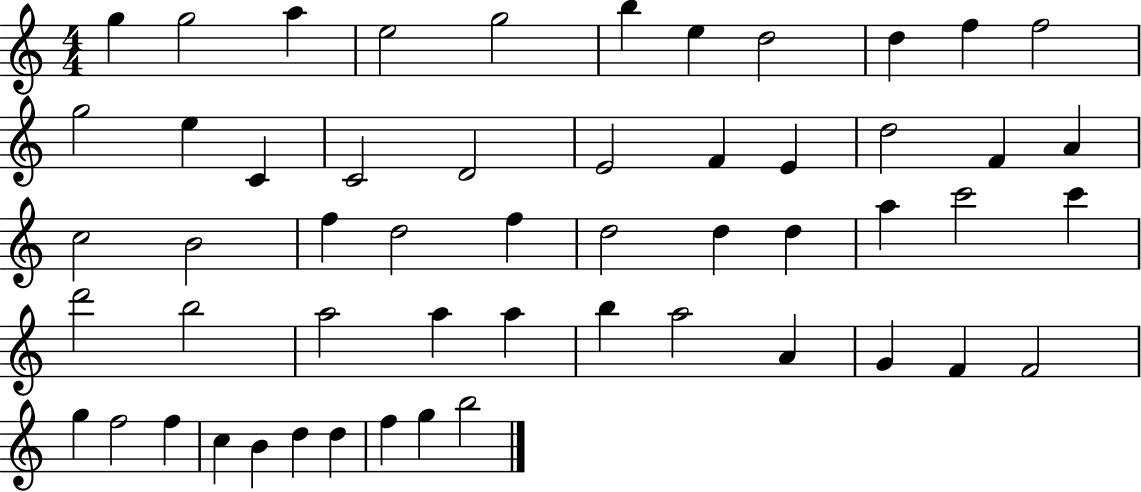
{
  \clef treble
  \numericTimeSignature
  \time 4/4
  \key c \major
  g''4 g''2 a''4 | e''2 g''2 | b''4 e''4 d''2 | d''4 f''4 f''2 | \break g''2 e''4 c'4 | c'2 d'2 | e'2 f'4 e'4 | d''2 f'4 a'4 | \break c''2 b'2 | f''4 d''2 f''4 | d''2 d''4 d''4 | a''4 c'''2 c'''4 | \break d'''2 b''2 | a''2 a''4 a''4 | b''4 a''2 a'4 | g'4 f'4 f'2 | \break g''4 f''2 f''4 | c''4 b'4 d''4 d''4 | f''4 g''4 b''2 | \bar "|."
}